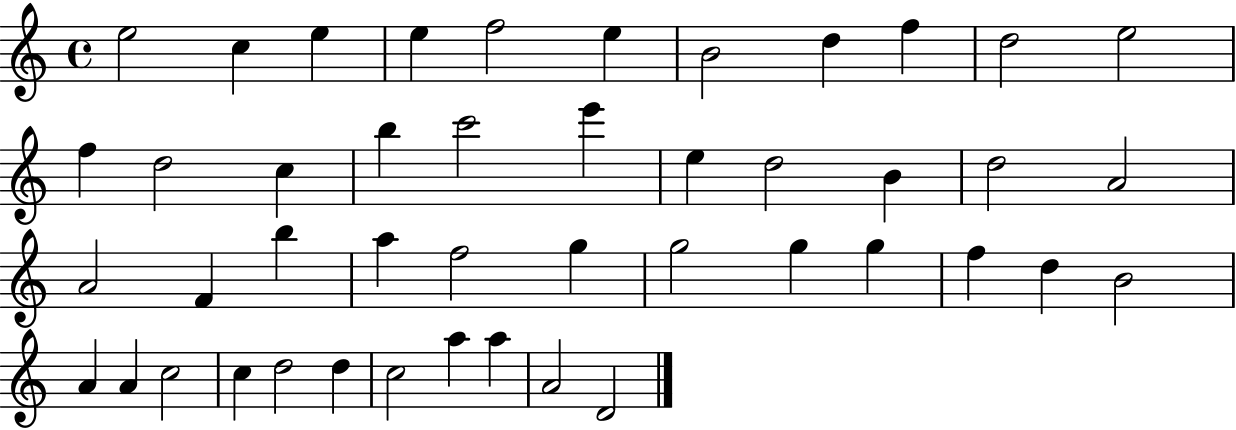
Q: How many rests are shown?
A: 0